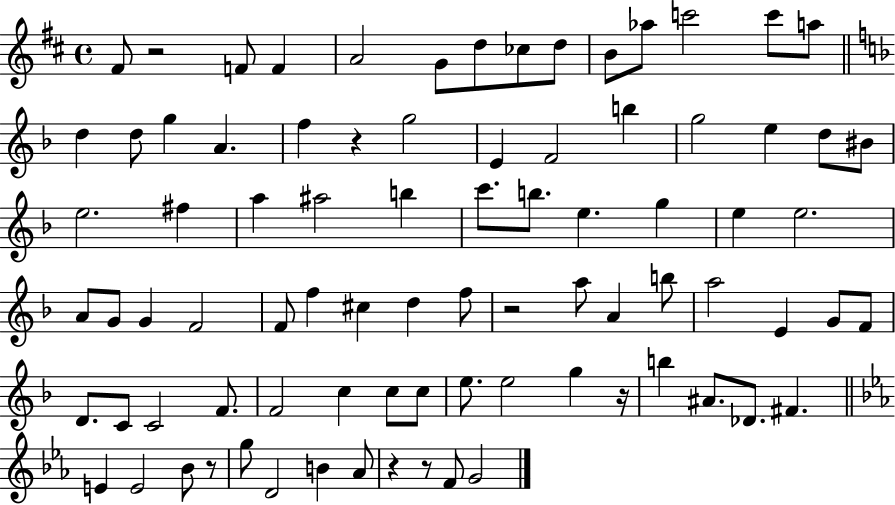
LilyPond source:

{
  \clef treble
  \time 4/4
  \defaultTimeSignature
  \key d \major
  fis'8 r2 f'8 f'4 | a'2 g'8 d''8 ces''8 d''8 | b'8 aes''8 c'''2 c'''8 a''8 | \bar "||" \break \key f \major d''4 d''8 g''4 a'4. | f''4 r4 g''2 | e'4 f'2 b''4 | g''2 e''4 d''8 bis'8 | \break e''2. fis''4 | a''4 ais''2 b''4 | c'''8. b''8. e''4. g''4 | e''4 e''2. | \break a'8 g'8 g'4 f'2 | f'8 f''4 cis''4 d''4 f''8 | r2 a''8 a'4 b''8 | a''2 e'4 g'8 f'8 | \break d'8. c'8 c'2 f'8. | f'2 c''4 c''8 c''8 | e''8. e''2 g''4 r16 | b''4 ais'8. des'8. fis'4. | \break \bar "||" \break \key c \minor e'4 e'2 bes'8 r8 | g''8 d'2 b'4 aes'8 | r4 r8 f'8 g'2 | \bar "|."
}